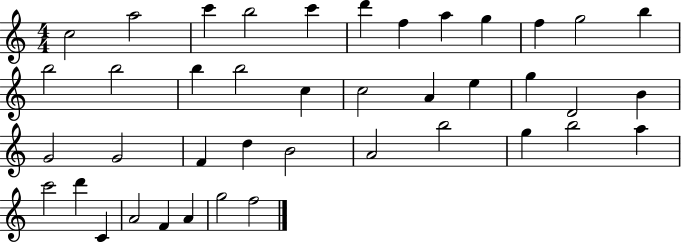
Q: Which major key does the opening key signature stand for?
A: C major